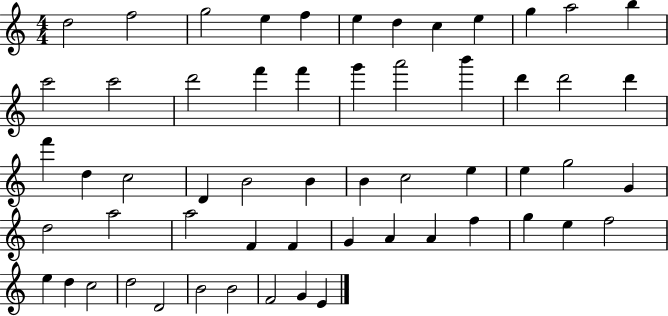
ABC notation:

X:1
T:
M:4/4
L:1/8
K:C
d4 f4 | g4 e2 f2 | e2 d2 c2 e2 | g2 a4 b2 |
c'4 c'4 | d'4 f'2 f'2 | g'2 a'4 b'2 | d'2 d'4 d'2 |
f'2 d2 c4 | D2 B4 B2 | B2 c4 e2 | e2 g4 G2 |
d4 a4 | a4 F2 F2 | G2 A2 A2 f2 | g2 e2 f4 |
e2 d2 c4 | d4 D4 | B4 B4 | F4 G2 E2 |]